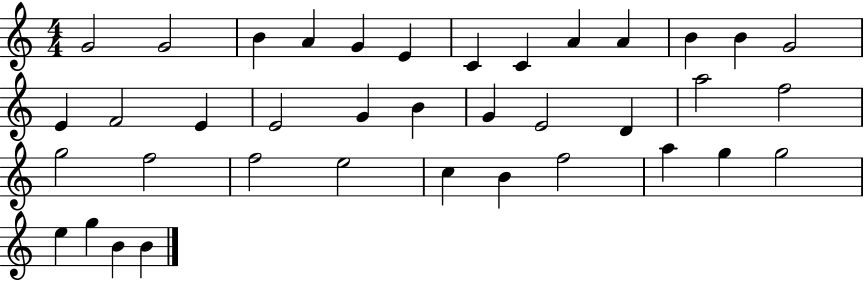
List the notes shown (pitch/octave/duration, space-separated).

G4/h G4/h B4/q A4/q G4/q E4/q C4/q C4/q A4/q A4/q B4/q B4/q G4/h E4/q F4/h E4/q E4/h G4/q B4/q G4/q E4/h D4/q A5/h F5/h G5/h F5/h F5/h E5/h C5/q B4/q F5/h A5/q G5/q G5/h E5/q G5/q B4/q B4/q